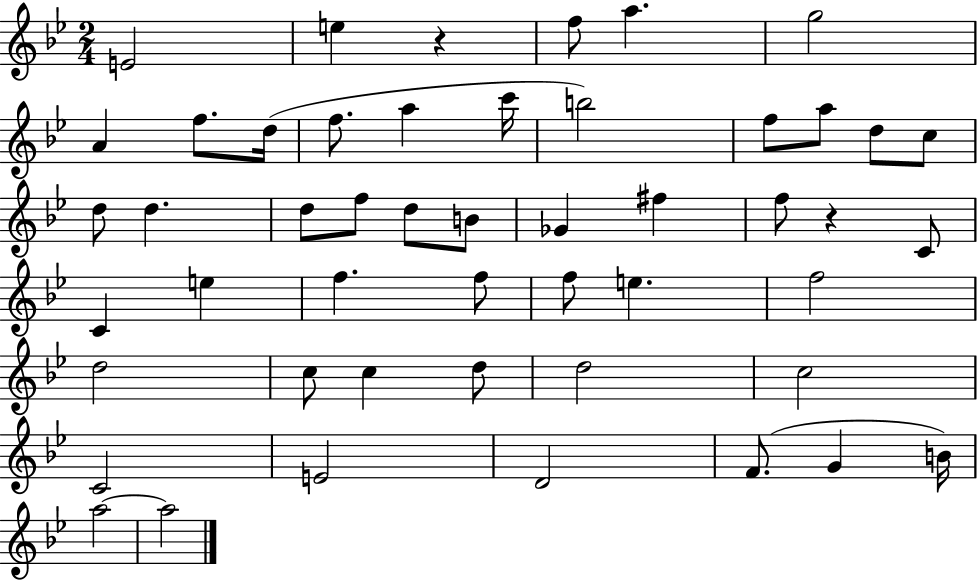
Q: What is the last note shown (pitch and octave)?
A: A5